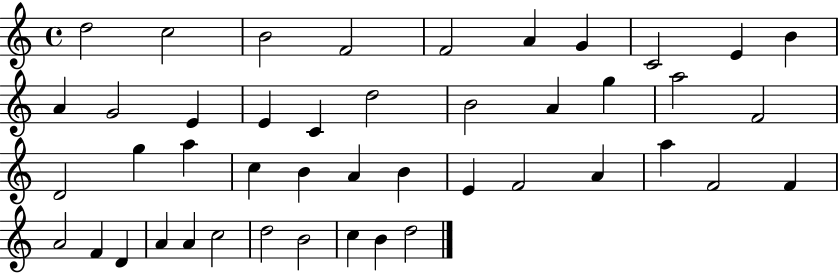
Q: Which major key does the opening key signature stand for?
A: C major